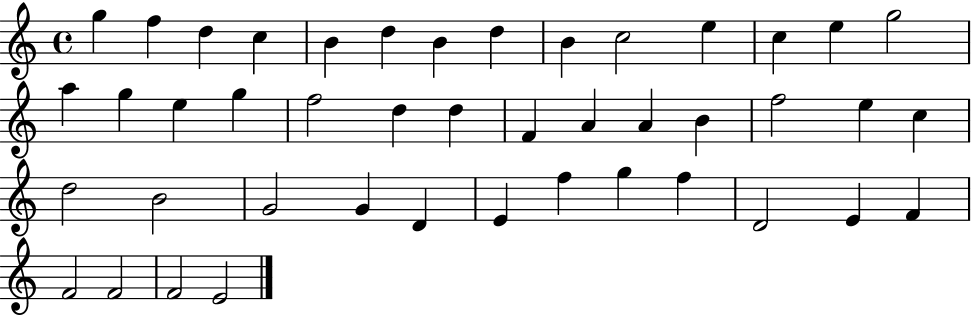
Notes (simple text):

G5/q F5/q D5/q C5/q B4/q D5/q B4/q D5/q B4/q C5/h E5/q C5/q E5/q G5/h A5/q G5/q E5/q G5/q F5/h D5/q D5/q F4/q A4/q A4/q B4/q F5/h E5/q C5/q D5/h B4/h G4/h G4/q D4/q E4/q F5/q G5/q F5/q D4/h E4/q F4/q F4/h F4/h F4/h E4/h